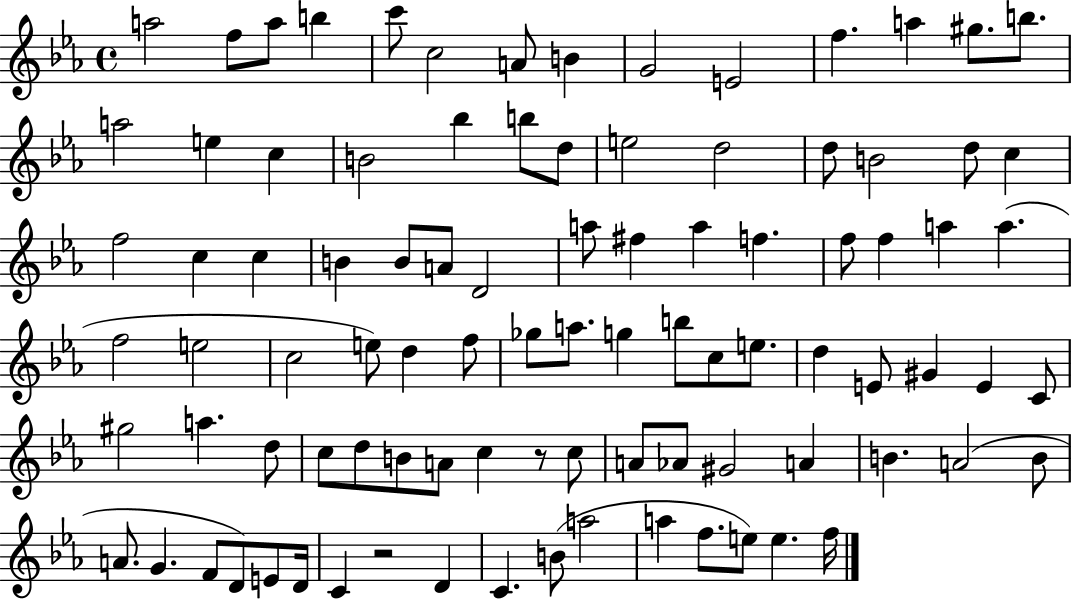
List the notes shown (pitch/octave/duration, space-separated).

A5/h F5/e A5/e B5/q C6/e C5/h A4/e B4/q G4/h E4/h F5/q. A5/q G#5/e. B5/e. A5/h E5/q C5/q B4/h Bb5/q B5/e D5/e E5/h D5/h D5/e B4/h D5/e C5/q F5/h C5/q C5/q B4/q B4/e A4/e D4/h A5/e F#5/q A5/q F5/q. F5/e F5/q A5/q A5/q. F5/h E5/h C5/h E5/e D5/q F5/e Gb5/e A5/e. G5/q B5/e C5/e E5/e. D5/q E4/e G#4/q E4/q C4/e G#5/h A5/q. D5/e C5/e D5/e B4/e A4/e C5/q R/e C5/e A4/e Ab4/e G#4/h A4/q B4/q. A4/h B4/e A4/e. G4/q. F4/e D4/e E4/e D4/s C4/q R/h D4/q C4/q. B4/e A5/h A5/q F5/e. E5/e E5/q. F5/s